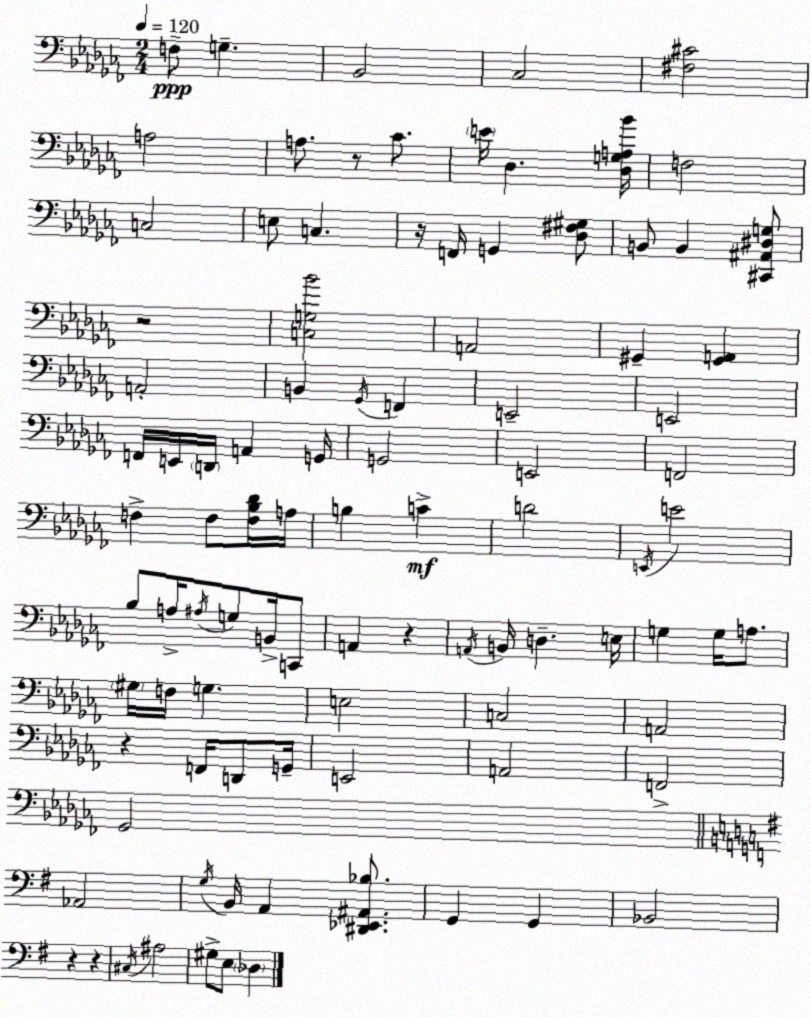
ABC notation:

X:1
T:
M:2/4
L:1/8
Q:1/4=120
K:Abm clef=bass
!ppp!!tenuto!=F, !tenuto!=G,3 | B,,4 | C,4 | [^F,^C]4 |
=A,4 | =A,3/2 z C3/2 | =E/2 D,3 [D,=G,=A,B]/2 | =F,4 |
=C,4 | =E, =C,3 | z/2 =F,,/2 =G,,2 [D,^F,^G,] | =B,, =B,,2 [^C,,^A,,^D,=G,] |
z4 | [=C,=G,B]4 | =A,,4 | !tenuto!^G,,2 [^G,,=A,,]2 |
.=A,,4 | =B,,2 {/G,,/2} =F,,2 | !tenuto!=E,,4 | =E,,4 |
=F,,/2 =E,,/2 =D,,/2 =A,,2 =G,,/2 | =G,,4 | =E,,4 | =F,,4 |
!accent!=F,2 =F, [=F,B,D]/2 =A,/2 | =B,2 !mf!!accent!=C2 | =D4 | {/=E,,/2} =E4 |
B, !accent!=A,/2 {/^A,/2} =G, !accent!=B,,/2 =C,, | =A,,2 z2 | {/=A,,/2} =B,,/2 !tenuto!=D,3 =E,/2 | =G,2 =G,/2 =A,3/2 |
^G,/2 =F,/2 =G,3 | =E,4 | =C,4 | =A,,4 |
z2 =F,,/2 =D,, !tenuto!=G,,/2 | =E,,4 | =A,,4 | !accent!=F,,4 |
G,,4 ||
K:Em clef=bass
_A,,4 | {/G,/2} B,,/2 A,,2 [^D,,_E,,^A,,_B,]3/2 | G,,2 G,,2 | _B,,4 |
z2 z2 | {/^C,/2} ^A,4 | !accent!^G, E, _D,2 |]